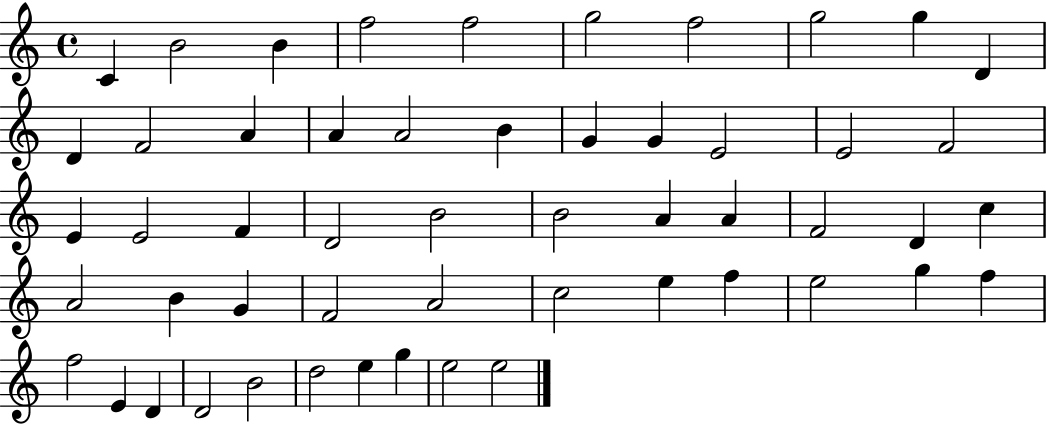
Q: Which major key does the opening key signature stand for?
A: C major